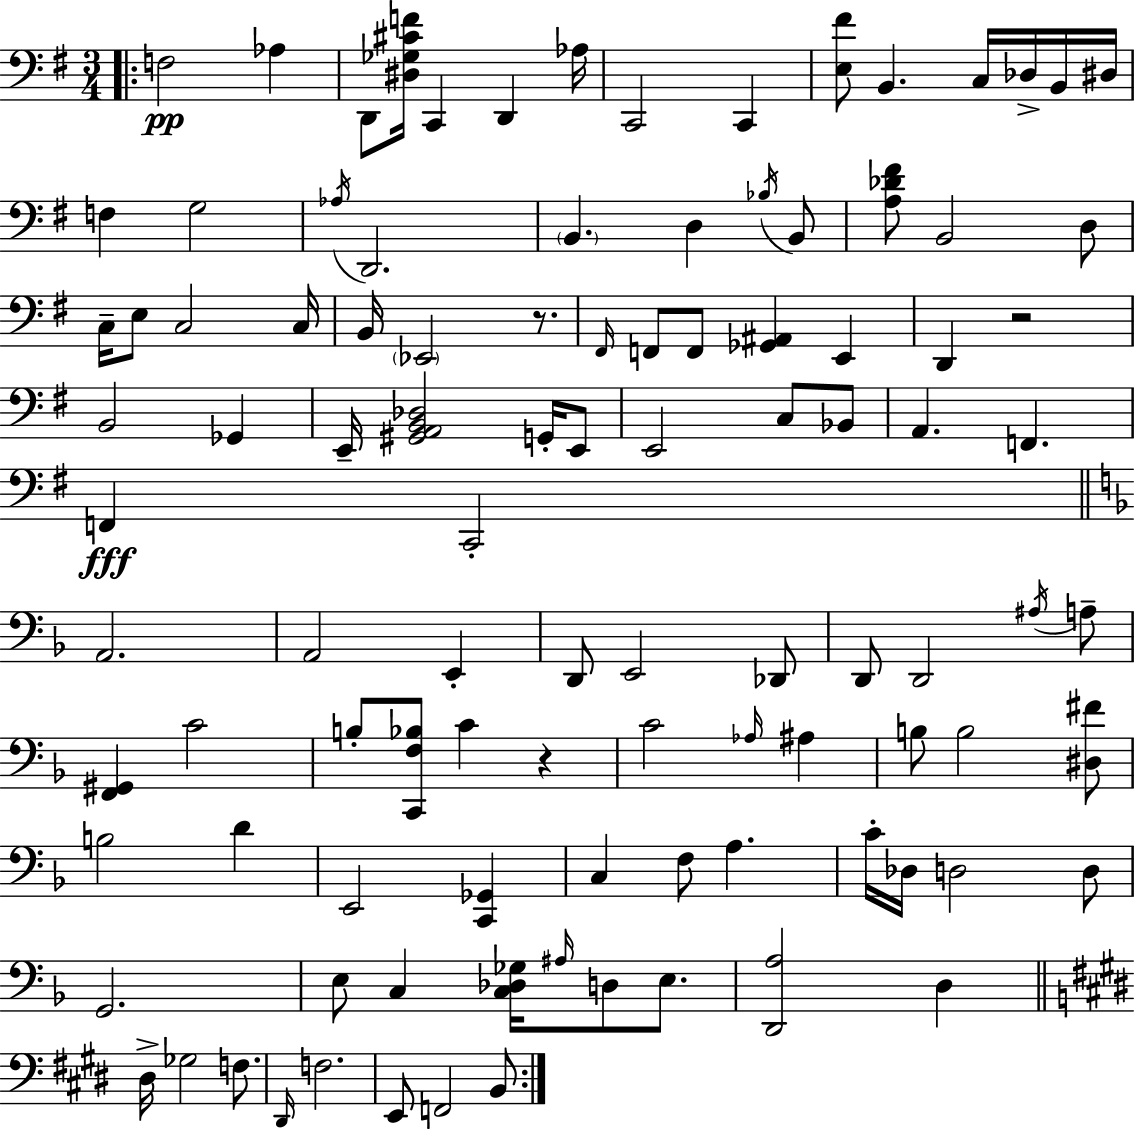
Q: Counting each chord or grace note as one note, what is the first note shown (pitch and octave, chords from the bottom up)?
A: F3